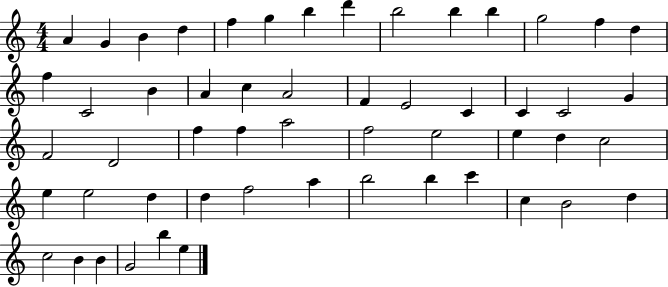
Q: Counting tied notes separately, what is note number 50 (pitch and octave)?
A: B4